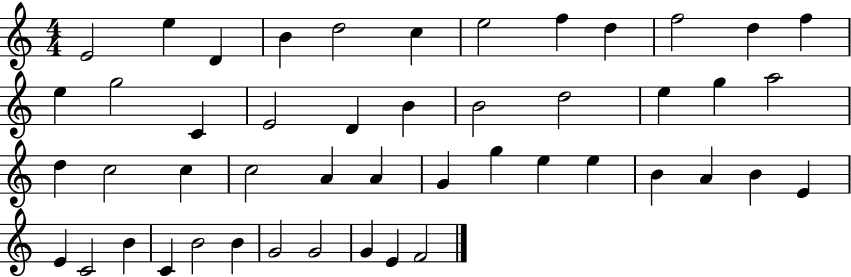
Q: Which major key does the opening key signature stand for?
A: C major